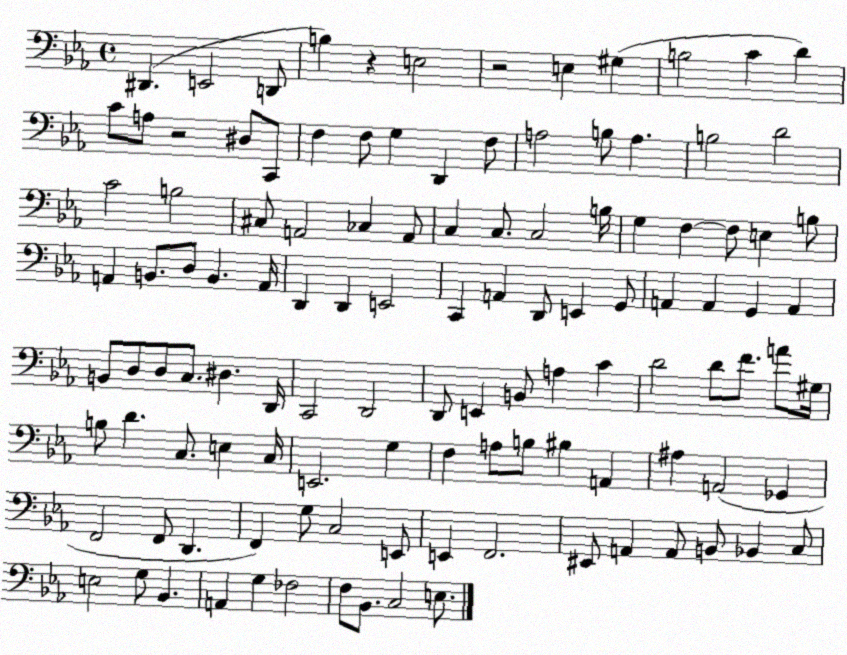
X:1
T:
M:C
L:1/8
K:Eb clef=bass
(^D,,3 =E,,4 =D,, | =B,2) z2 =E,4 | z4 =E,2 (^G,2 | =B,4 C2 D2) |
C =A, z4 ^D, C,, | F,2 F, G,2 D,,2 F, | =A,4 =B, =A,3 | =B,4 D4 |
C4 =B,4 | ^C, =A,,4 _C,2 =A,, | C,2 C,3/2 C,4 =B,/2 | G,2 F,2- F, =E,2 =B, |
=A,,2 =B,,3/2 D, =B,,3 =A,,/2 | D,,2 D,,2 =E,,4 | C,,2 =A,,2 D,, =E,,2 G,, | =A,,2 =A,,2 G,,2 =A,,2 |
=B,, D, D, C,3/2 ^D,3 =D,,/2 | C,,4 D,,4 | D,, =E,,2 =B,, =A,2 C2 | D4 D F3/2 =A ^G,/2 |
=B, D3 C,3/2 =E,2 C,/2 | =E,,6 G,2 | F,2 =A, =B, ^B,2 =A,,2 | ^A,2 (=A,,4 _G,,2 |
F,,4 F,, D,,3 | F,,2) G, C,4 =E,, | =E,,2 F,,6 | ^E,, =A,,2 =A,, =B,, _B,,2 C, |
=E,4 G, B,,3 | =A,,2 G,2 _F,4 | F, B,,3/2 C,4 =E,3/2 |]